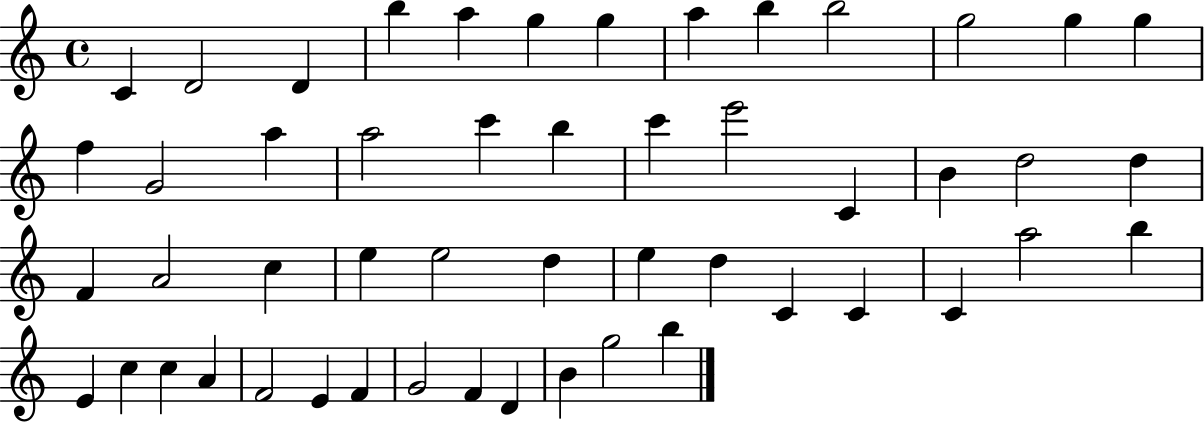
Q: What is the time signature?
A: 4/4